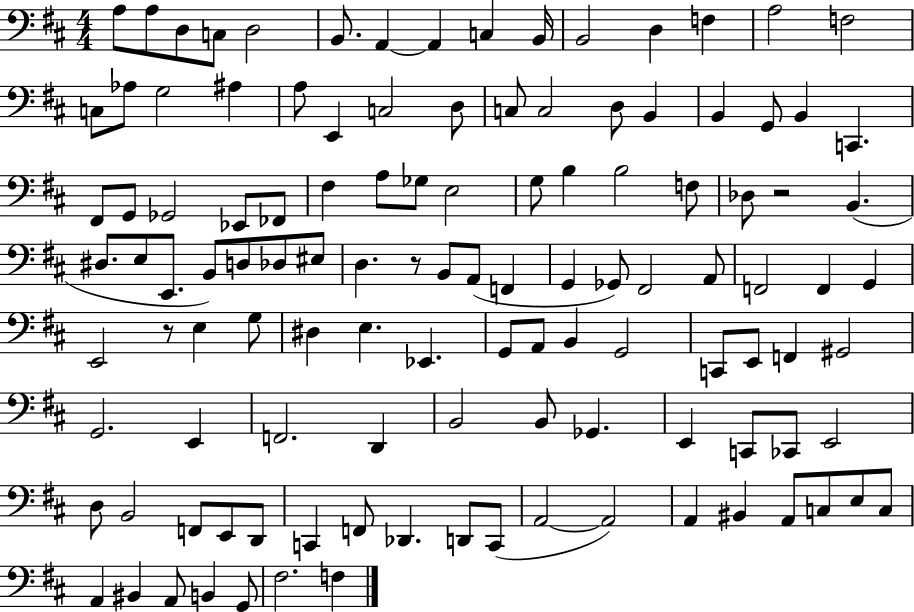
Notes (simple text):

A3/e A3/e D3/e C3/e D3/h B2/e. A2/q A2/q C3/q B2/s B2/h D3/q F3/q A3/h F3/h C3/e Ab3/e G3/h A#3/q A3/e E2/q C3/h D3/e C3/e C3/h D3/e B2/q B2/q G2/e B2/q C2/q. F#2/e G2/e Gb2/h Eb2/e Fb2/e F#3/q A3/e Gb3/e E3/h G3/e B3/q B3/h F3/e Db3/e R/h B2/q. D#3/e. E3/e E2/e. B2/e D3/e Db3/e E#3/e D3/q. R/e B2/e A2/e F2/q G2/q Gb2/e F#2/h A2/e F2/h F2/q G2/q E2/h R/e E3/q G3/e D#3/q E3/q. Eb2/q. G2/e A2/e B2/q G2/h C2/e E2/e F2/q G#2/h G2/h. E2/q F2/h. D2/q B2/h B2/e Gb2/q. E2/q C2/e Cb2/e E2/h D3/e B2/h F2/e E2/e D2/e C2/q F2/e Db2/q. D2/e C2/e A2/h A2/h A2/q B#2/q A2/e C3/e E3/e C3/e A2/q B#2/q A2/e B2/q G2/e F#3/h. F3/q